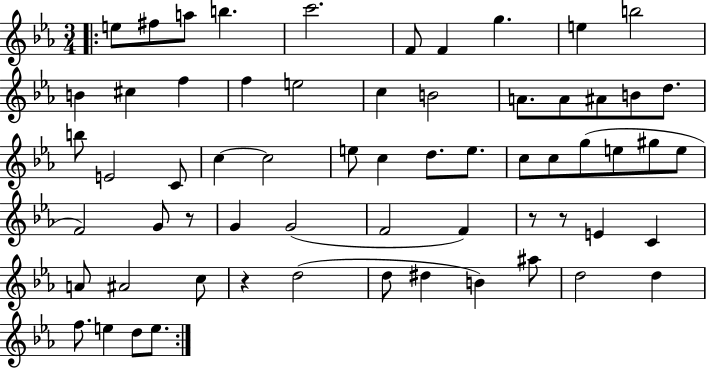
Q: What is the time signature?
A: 3/4